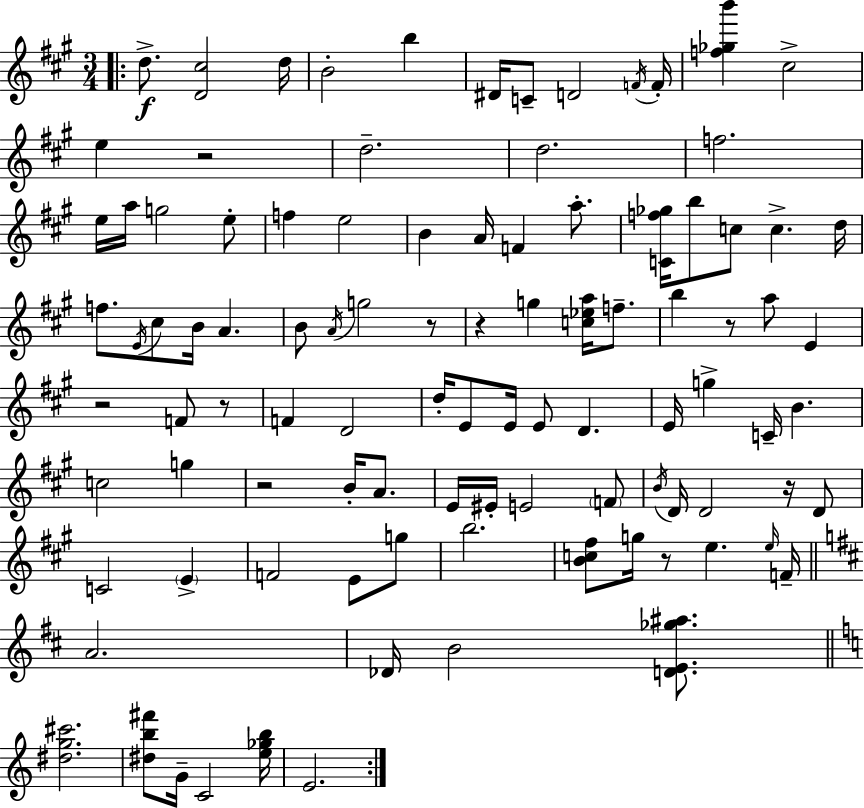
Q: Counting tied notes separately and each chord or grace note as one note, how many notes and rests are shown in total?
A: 99